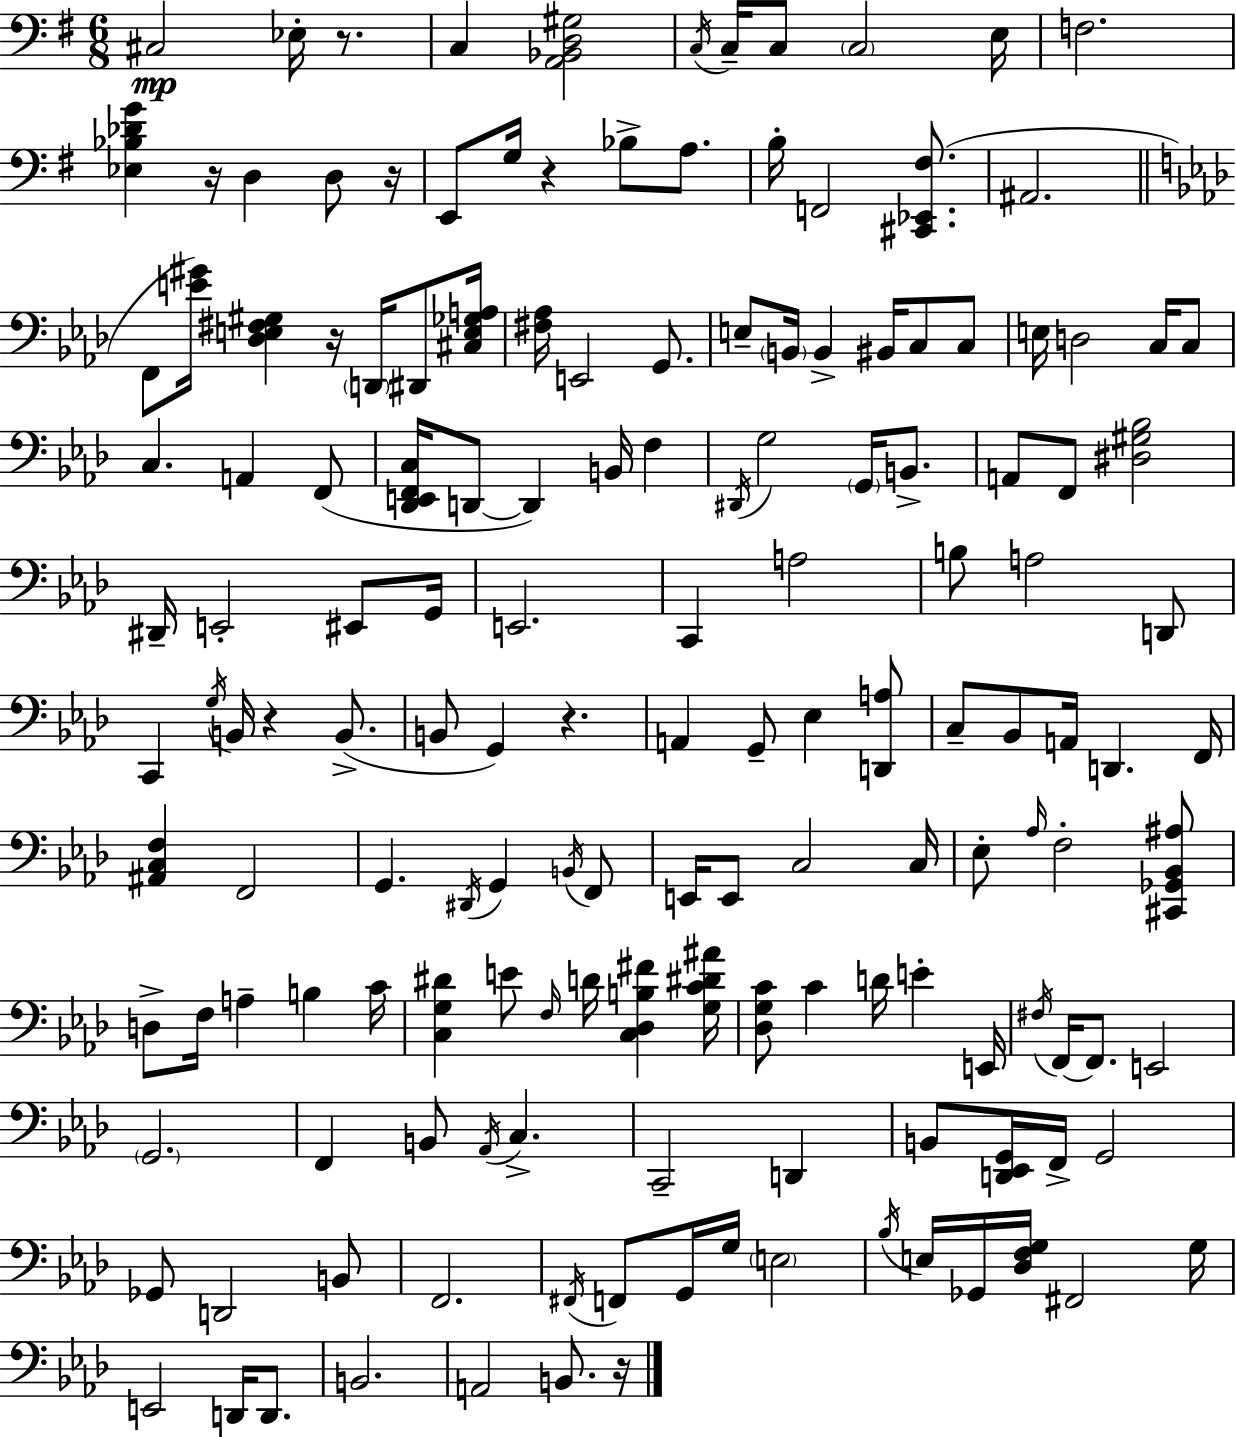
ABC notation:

X:1
T:
M:6/8
L:1/8
K:G clef=bass
!mp!^C,4 ._E,/2 z3/2 | C,2 [A,,_B,,D,^G,]4 | {/C,/2} !tenuto!C,/2 C, C,4 E,/2 | =F,6 |
[_E,_B,_DG]2 z/2 =D,2 =D, z/2 | E,, G,/2 z2 !accent!_B, A,3/2 | .B,/2 =F,,4 ([^C,,_E,,^F,]3/2 | ^A,,6 ||
K:Ab clef=bass
F,, [=E^G]/2) [D,=E,^F,^G,]2 z/2 =D,,/2 ^D,, [^C,=E,_G,=A,]/2 | [^F,A,]/2 =E,,4 G,,3/2 | !tenuto!=E, =B,,/2 !accent!=B,,2 ^B,,/2 C, C, | =E,/2 =D,4 C,/2 C, |
C,3 =A,,2 (F,, | [D,,=E,,F,,C,]/2 =D,,- =D,,2) =B,,/2 F,2 | {/^D,,/2} G,4 G,,/2 !accent!=B,,3/2 | =A,, F,, [^D,^G,B,]4 |
!tenuto!^D,,/2 .=E,,4 ^E,, G,,/2 | =E,,6 | C,,2 =A,4 | =B, =A,4 =D,, |
C,,2 {/G,/2} =B,,/2 z2 (!accent!=B,,3/2 | =B,, G,,2) z3 | =A,,2 !tenuto!G,, E,2 [=D,,=A,] | !tenuto!C, B,, =A,,/2 =D,,3 F,,/2 |
[^A,,C,F,]2 F,,4 | G,,3 {/^D,,/2} G,,2 {/=B,,/2} F,, | =E,,/2 =E,, C,4 C,/2 | .E, {A,/2} .F,4 [^C,,_G,,B,,^A,] |
!accent!=D, F,/2 !tenuto!=A,2 =B,2 C/2 | [C,G,^D]2 =E {F,/2} =D/2 [C,_D,=B,^F]2 [G,C^D^A]/2 | [D,G,C] C2 =D/2 .=E2 =E,,/2 | {/^F,/2} =F,,/2- =F,,3/2 =E,,4 |
G,,6 | F,,2 =B,, {/A,,/2} !accent!C,3 | !tenuto!C,,4 =D,,2 | =B,, [=D,,E,,G,,]/2 !accent!F,,/2 G,,4 |
_G,, =D,,4 =B,, | F,,6 | {/^F,,/2} =F,, G,,/2 G,/2 =E,4 | {/B,/2} =E,/2 _G,,/2 [D,F,=G,]/2 ^F,,4 =G,/2 |
=E,,4 =D,,/2 =D,,3/2 | =B,,6 | =A,,4 =B,,3/2 z/2 |]